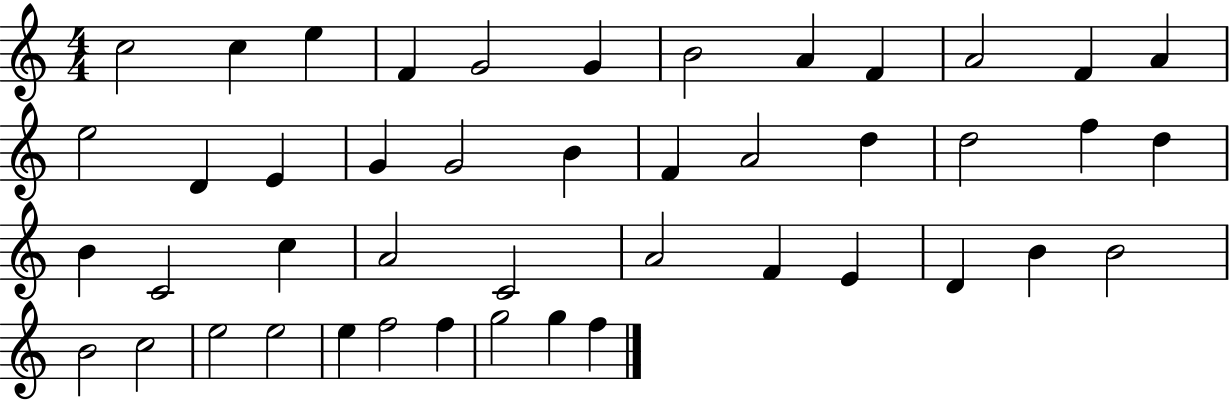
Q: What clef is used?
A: treble